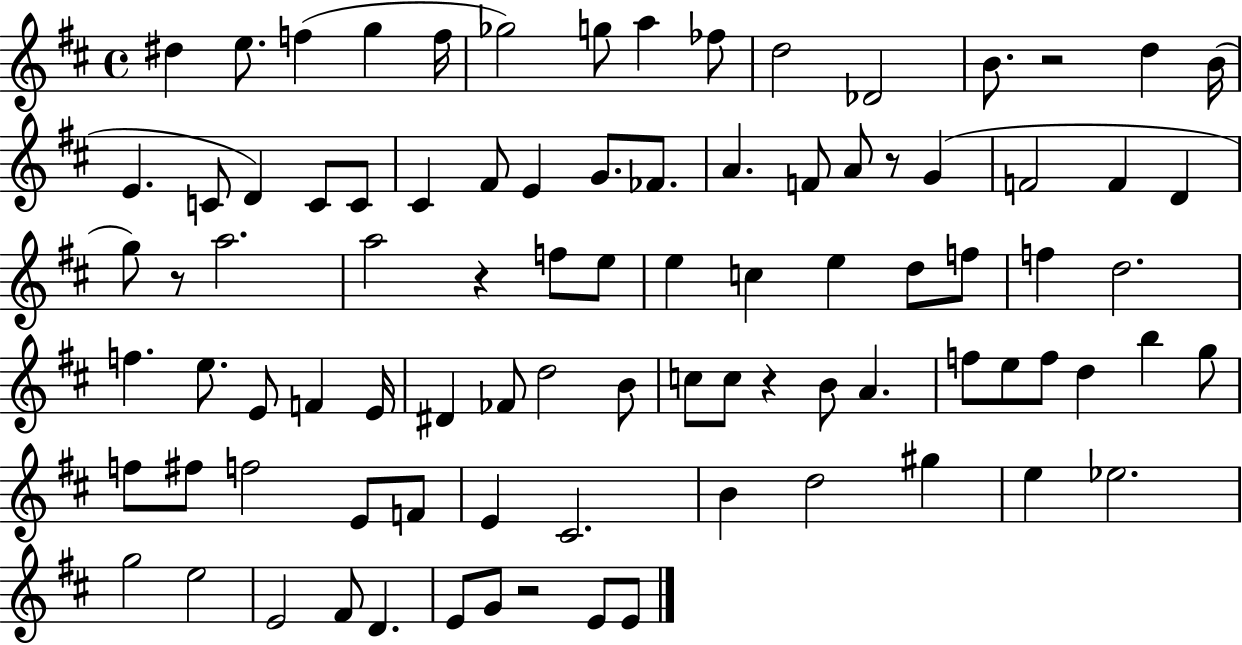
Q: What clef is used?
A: treble